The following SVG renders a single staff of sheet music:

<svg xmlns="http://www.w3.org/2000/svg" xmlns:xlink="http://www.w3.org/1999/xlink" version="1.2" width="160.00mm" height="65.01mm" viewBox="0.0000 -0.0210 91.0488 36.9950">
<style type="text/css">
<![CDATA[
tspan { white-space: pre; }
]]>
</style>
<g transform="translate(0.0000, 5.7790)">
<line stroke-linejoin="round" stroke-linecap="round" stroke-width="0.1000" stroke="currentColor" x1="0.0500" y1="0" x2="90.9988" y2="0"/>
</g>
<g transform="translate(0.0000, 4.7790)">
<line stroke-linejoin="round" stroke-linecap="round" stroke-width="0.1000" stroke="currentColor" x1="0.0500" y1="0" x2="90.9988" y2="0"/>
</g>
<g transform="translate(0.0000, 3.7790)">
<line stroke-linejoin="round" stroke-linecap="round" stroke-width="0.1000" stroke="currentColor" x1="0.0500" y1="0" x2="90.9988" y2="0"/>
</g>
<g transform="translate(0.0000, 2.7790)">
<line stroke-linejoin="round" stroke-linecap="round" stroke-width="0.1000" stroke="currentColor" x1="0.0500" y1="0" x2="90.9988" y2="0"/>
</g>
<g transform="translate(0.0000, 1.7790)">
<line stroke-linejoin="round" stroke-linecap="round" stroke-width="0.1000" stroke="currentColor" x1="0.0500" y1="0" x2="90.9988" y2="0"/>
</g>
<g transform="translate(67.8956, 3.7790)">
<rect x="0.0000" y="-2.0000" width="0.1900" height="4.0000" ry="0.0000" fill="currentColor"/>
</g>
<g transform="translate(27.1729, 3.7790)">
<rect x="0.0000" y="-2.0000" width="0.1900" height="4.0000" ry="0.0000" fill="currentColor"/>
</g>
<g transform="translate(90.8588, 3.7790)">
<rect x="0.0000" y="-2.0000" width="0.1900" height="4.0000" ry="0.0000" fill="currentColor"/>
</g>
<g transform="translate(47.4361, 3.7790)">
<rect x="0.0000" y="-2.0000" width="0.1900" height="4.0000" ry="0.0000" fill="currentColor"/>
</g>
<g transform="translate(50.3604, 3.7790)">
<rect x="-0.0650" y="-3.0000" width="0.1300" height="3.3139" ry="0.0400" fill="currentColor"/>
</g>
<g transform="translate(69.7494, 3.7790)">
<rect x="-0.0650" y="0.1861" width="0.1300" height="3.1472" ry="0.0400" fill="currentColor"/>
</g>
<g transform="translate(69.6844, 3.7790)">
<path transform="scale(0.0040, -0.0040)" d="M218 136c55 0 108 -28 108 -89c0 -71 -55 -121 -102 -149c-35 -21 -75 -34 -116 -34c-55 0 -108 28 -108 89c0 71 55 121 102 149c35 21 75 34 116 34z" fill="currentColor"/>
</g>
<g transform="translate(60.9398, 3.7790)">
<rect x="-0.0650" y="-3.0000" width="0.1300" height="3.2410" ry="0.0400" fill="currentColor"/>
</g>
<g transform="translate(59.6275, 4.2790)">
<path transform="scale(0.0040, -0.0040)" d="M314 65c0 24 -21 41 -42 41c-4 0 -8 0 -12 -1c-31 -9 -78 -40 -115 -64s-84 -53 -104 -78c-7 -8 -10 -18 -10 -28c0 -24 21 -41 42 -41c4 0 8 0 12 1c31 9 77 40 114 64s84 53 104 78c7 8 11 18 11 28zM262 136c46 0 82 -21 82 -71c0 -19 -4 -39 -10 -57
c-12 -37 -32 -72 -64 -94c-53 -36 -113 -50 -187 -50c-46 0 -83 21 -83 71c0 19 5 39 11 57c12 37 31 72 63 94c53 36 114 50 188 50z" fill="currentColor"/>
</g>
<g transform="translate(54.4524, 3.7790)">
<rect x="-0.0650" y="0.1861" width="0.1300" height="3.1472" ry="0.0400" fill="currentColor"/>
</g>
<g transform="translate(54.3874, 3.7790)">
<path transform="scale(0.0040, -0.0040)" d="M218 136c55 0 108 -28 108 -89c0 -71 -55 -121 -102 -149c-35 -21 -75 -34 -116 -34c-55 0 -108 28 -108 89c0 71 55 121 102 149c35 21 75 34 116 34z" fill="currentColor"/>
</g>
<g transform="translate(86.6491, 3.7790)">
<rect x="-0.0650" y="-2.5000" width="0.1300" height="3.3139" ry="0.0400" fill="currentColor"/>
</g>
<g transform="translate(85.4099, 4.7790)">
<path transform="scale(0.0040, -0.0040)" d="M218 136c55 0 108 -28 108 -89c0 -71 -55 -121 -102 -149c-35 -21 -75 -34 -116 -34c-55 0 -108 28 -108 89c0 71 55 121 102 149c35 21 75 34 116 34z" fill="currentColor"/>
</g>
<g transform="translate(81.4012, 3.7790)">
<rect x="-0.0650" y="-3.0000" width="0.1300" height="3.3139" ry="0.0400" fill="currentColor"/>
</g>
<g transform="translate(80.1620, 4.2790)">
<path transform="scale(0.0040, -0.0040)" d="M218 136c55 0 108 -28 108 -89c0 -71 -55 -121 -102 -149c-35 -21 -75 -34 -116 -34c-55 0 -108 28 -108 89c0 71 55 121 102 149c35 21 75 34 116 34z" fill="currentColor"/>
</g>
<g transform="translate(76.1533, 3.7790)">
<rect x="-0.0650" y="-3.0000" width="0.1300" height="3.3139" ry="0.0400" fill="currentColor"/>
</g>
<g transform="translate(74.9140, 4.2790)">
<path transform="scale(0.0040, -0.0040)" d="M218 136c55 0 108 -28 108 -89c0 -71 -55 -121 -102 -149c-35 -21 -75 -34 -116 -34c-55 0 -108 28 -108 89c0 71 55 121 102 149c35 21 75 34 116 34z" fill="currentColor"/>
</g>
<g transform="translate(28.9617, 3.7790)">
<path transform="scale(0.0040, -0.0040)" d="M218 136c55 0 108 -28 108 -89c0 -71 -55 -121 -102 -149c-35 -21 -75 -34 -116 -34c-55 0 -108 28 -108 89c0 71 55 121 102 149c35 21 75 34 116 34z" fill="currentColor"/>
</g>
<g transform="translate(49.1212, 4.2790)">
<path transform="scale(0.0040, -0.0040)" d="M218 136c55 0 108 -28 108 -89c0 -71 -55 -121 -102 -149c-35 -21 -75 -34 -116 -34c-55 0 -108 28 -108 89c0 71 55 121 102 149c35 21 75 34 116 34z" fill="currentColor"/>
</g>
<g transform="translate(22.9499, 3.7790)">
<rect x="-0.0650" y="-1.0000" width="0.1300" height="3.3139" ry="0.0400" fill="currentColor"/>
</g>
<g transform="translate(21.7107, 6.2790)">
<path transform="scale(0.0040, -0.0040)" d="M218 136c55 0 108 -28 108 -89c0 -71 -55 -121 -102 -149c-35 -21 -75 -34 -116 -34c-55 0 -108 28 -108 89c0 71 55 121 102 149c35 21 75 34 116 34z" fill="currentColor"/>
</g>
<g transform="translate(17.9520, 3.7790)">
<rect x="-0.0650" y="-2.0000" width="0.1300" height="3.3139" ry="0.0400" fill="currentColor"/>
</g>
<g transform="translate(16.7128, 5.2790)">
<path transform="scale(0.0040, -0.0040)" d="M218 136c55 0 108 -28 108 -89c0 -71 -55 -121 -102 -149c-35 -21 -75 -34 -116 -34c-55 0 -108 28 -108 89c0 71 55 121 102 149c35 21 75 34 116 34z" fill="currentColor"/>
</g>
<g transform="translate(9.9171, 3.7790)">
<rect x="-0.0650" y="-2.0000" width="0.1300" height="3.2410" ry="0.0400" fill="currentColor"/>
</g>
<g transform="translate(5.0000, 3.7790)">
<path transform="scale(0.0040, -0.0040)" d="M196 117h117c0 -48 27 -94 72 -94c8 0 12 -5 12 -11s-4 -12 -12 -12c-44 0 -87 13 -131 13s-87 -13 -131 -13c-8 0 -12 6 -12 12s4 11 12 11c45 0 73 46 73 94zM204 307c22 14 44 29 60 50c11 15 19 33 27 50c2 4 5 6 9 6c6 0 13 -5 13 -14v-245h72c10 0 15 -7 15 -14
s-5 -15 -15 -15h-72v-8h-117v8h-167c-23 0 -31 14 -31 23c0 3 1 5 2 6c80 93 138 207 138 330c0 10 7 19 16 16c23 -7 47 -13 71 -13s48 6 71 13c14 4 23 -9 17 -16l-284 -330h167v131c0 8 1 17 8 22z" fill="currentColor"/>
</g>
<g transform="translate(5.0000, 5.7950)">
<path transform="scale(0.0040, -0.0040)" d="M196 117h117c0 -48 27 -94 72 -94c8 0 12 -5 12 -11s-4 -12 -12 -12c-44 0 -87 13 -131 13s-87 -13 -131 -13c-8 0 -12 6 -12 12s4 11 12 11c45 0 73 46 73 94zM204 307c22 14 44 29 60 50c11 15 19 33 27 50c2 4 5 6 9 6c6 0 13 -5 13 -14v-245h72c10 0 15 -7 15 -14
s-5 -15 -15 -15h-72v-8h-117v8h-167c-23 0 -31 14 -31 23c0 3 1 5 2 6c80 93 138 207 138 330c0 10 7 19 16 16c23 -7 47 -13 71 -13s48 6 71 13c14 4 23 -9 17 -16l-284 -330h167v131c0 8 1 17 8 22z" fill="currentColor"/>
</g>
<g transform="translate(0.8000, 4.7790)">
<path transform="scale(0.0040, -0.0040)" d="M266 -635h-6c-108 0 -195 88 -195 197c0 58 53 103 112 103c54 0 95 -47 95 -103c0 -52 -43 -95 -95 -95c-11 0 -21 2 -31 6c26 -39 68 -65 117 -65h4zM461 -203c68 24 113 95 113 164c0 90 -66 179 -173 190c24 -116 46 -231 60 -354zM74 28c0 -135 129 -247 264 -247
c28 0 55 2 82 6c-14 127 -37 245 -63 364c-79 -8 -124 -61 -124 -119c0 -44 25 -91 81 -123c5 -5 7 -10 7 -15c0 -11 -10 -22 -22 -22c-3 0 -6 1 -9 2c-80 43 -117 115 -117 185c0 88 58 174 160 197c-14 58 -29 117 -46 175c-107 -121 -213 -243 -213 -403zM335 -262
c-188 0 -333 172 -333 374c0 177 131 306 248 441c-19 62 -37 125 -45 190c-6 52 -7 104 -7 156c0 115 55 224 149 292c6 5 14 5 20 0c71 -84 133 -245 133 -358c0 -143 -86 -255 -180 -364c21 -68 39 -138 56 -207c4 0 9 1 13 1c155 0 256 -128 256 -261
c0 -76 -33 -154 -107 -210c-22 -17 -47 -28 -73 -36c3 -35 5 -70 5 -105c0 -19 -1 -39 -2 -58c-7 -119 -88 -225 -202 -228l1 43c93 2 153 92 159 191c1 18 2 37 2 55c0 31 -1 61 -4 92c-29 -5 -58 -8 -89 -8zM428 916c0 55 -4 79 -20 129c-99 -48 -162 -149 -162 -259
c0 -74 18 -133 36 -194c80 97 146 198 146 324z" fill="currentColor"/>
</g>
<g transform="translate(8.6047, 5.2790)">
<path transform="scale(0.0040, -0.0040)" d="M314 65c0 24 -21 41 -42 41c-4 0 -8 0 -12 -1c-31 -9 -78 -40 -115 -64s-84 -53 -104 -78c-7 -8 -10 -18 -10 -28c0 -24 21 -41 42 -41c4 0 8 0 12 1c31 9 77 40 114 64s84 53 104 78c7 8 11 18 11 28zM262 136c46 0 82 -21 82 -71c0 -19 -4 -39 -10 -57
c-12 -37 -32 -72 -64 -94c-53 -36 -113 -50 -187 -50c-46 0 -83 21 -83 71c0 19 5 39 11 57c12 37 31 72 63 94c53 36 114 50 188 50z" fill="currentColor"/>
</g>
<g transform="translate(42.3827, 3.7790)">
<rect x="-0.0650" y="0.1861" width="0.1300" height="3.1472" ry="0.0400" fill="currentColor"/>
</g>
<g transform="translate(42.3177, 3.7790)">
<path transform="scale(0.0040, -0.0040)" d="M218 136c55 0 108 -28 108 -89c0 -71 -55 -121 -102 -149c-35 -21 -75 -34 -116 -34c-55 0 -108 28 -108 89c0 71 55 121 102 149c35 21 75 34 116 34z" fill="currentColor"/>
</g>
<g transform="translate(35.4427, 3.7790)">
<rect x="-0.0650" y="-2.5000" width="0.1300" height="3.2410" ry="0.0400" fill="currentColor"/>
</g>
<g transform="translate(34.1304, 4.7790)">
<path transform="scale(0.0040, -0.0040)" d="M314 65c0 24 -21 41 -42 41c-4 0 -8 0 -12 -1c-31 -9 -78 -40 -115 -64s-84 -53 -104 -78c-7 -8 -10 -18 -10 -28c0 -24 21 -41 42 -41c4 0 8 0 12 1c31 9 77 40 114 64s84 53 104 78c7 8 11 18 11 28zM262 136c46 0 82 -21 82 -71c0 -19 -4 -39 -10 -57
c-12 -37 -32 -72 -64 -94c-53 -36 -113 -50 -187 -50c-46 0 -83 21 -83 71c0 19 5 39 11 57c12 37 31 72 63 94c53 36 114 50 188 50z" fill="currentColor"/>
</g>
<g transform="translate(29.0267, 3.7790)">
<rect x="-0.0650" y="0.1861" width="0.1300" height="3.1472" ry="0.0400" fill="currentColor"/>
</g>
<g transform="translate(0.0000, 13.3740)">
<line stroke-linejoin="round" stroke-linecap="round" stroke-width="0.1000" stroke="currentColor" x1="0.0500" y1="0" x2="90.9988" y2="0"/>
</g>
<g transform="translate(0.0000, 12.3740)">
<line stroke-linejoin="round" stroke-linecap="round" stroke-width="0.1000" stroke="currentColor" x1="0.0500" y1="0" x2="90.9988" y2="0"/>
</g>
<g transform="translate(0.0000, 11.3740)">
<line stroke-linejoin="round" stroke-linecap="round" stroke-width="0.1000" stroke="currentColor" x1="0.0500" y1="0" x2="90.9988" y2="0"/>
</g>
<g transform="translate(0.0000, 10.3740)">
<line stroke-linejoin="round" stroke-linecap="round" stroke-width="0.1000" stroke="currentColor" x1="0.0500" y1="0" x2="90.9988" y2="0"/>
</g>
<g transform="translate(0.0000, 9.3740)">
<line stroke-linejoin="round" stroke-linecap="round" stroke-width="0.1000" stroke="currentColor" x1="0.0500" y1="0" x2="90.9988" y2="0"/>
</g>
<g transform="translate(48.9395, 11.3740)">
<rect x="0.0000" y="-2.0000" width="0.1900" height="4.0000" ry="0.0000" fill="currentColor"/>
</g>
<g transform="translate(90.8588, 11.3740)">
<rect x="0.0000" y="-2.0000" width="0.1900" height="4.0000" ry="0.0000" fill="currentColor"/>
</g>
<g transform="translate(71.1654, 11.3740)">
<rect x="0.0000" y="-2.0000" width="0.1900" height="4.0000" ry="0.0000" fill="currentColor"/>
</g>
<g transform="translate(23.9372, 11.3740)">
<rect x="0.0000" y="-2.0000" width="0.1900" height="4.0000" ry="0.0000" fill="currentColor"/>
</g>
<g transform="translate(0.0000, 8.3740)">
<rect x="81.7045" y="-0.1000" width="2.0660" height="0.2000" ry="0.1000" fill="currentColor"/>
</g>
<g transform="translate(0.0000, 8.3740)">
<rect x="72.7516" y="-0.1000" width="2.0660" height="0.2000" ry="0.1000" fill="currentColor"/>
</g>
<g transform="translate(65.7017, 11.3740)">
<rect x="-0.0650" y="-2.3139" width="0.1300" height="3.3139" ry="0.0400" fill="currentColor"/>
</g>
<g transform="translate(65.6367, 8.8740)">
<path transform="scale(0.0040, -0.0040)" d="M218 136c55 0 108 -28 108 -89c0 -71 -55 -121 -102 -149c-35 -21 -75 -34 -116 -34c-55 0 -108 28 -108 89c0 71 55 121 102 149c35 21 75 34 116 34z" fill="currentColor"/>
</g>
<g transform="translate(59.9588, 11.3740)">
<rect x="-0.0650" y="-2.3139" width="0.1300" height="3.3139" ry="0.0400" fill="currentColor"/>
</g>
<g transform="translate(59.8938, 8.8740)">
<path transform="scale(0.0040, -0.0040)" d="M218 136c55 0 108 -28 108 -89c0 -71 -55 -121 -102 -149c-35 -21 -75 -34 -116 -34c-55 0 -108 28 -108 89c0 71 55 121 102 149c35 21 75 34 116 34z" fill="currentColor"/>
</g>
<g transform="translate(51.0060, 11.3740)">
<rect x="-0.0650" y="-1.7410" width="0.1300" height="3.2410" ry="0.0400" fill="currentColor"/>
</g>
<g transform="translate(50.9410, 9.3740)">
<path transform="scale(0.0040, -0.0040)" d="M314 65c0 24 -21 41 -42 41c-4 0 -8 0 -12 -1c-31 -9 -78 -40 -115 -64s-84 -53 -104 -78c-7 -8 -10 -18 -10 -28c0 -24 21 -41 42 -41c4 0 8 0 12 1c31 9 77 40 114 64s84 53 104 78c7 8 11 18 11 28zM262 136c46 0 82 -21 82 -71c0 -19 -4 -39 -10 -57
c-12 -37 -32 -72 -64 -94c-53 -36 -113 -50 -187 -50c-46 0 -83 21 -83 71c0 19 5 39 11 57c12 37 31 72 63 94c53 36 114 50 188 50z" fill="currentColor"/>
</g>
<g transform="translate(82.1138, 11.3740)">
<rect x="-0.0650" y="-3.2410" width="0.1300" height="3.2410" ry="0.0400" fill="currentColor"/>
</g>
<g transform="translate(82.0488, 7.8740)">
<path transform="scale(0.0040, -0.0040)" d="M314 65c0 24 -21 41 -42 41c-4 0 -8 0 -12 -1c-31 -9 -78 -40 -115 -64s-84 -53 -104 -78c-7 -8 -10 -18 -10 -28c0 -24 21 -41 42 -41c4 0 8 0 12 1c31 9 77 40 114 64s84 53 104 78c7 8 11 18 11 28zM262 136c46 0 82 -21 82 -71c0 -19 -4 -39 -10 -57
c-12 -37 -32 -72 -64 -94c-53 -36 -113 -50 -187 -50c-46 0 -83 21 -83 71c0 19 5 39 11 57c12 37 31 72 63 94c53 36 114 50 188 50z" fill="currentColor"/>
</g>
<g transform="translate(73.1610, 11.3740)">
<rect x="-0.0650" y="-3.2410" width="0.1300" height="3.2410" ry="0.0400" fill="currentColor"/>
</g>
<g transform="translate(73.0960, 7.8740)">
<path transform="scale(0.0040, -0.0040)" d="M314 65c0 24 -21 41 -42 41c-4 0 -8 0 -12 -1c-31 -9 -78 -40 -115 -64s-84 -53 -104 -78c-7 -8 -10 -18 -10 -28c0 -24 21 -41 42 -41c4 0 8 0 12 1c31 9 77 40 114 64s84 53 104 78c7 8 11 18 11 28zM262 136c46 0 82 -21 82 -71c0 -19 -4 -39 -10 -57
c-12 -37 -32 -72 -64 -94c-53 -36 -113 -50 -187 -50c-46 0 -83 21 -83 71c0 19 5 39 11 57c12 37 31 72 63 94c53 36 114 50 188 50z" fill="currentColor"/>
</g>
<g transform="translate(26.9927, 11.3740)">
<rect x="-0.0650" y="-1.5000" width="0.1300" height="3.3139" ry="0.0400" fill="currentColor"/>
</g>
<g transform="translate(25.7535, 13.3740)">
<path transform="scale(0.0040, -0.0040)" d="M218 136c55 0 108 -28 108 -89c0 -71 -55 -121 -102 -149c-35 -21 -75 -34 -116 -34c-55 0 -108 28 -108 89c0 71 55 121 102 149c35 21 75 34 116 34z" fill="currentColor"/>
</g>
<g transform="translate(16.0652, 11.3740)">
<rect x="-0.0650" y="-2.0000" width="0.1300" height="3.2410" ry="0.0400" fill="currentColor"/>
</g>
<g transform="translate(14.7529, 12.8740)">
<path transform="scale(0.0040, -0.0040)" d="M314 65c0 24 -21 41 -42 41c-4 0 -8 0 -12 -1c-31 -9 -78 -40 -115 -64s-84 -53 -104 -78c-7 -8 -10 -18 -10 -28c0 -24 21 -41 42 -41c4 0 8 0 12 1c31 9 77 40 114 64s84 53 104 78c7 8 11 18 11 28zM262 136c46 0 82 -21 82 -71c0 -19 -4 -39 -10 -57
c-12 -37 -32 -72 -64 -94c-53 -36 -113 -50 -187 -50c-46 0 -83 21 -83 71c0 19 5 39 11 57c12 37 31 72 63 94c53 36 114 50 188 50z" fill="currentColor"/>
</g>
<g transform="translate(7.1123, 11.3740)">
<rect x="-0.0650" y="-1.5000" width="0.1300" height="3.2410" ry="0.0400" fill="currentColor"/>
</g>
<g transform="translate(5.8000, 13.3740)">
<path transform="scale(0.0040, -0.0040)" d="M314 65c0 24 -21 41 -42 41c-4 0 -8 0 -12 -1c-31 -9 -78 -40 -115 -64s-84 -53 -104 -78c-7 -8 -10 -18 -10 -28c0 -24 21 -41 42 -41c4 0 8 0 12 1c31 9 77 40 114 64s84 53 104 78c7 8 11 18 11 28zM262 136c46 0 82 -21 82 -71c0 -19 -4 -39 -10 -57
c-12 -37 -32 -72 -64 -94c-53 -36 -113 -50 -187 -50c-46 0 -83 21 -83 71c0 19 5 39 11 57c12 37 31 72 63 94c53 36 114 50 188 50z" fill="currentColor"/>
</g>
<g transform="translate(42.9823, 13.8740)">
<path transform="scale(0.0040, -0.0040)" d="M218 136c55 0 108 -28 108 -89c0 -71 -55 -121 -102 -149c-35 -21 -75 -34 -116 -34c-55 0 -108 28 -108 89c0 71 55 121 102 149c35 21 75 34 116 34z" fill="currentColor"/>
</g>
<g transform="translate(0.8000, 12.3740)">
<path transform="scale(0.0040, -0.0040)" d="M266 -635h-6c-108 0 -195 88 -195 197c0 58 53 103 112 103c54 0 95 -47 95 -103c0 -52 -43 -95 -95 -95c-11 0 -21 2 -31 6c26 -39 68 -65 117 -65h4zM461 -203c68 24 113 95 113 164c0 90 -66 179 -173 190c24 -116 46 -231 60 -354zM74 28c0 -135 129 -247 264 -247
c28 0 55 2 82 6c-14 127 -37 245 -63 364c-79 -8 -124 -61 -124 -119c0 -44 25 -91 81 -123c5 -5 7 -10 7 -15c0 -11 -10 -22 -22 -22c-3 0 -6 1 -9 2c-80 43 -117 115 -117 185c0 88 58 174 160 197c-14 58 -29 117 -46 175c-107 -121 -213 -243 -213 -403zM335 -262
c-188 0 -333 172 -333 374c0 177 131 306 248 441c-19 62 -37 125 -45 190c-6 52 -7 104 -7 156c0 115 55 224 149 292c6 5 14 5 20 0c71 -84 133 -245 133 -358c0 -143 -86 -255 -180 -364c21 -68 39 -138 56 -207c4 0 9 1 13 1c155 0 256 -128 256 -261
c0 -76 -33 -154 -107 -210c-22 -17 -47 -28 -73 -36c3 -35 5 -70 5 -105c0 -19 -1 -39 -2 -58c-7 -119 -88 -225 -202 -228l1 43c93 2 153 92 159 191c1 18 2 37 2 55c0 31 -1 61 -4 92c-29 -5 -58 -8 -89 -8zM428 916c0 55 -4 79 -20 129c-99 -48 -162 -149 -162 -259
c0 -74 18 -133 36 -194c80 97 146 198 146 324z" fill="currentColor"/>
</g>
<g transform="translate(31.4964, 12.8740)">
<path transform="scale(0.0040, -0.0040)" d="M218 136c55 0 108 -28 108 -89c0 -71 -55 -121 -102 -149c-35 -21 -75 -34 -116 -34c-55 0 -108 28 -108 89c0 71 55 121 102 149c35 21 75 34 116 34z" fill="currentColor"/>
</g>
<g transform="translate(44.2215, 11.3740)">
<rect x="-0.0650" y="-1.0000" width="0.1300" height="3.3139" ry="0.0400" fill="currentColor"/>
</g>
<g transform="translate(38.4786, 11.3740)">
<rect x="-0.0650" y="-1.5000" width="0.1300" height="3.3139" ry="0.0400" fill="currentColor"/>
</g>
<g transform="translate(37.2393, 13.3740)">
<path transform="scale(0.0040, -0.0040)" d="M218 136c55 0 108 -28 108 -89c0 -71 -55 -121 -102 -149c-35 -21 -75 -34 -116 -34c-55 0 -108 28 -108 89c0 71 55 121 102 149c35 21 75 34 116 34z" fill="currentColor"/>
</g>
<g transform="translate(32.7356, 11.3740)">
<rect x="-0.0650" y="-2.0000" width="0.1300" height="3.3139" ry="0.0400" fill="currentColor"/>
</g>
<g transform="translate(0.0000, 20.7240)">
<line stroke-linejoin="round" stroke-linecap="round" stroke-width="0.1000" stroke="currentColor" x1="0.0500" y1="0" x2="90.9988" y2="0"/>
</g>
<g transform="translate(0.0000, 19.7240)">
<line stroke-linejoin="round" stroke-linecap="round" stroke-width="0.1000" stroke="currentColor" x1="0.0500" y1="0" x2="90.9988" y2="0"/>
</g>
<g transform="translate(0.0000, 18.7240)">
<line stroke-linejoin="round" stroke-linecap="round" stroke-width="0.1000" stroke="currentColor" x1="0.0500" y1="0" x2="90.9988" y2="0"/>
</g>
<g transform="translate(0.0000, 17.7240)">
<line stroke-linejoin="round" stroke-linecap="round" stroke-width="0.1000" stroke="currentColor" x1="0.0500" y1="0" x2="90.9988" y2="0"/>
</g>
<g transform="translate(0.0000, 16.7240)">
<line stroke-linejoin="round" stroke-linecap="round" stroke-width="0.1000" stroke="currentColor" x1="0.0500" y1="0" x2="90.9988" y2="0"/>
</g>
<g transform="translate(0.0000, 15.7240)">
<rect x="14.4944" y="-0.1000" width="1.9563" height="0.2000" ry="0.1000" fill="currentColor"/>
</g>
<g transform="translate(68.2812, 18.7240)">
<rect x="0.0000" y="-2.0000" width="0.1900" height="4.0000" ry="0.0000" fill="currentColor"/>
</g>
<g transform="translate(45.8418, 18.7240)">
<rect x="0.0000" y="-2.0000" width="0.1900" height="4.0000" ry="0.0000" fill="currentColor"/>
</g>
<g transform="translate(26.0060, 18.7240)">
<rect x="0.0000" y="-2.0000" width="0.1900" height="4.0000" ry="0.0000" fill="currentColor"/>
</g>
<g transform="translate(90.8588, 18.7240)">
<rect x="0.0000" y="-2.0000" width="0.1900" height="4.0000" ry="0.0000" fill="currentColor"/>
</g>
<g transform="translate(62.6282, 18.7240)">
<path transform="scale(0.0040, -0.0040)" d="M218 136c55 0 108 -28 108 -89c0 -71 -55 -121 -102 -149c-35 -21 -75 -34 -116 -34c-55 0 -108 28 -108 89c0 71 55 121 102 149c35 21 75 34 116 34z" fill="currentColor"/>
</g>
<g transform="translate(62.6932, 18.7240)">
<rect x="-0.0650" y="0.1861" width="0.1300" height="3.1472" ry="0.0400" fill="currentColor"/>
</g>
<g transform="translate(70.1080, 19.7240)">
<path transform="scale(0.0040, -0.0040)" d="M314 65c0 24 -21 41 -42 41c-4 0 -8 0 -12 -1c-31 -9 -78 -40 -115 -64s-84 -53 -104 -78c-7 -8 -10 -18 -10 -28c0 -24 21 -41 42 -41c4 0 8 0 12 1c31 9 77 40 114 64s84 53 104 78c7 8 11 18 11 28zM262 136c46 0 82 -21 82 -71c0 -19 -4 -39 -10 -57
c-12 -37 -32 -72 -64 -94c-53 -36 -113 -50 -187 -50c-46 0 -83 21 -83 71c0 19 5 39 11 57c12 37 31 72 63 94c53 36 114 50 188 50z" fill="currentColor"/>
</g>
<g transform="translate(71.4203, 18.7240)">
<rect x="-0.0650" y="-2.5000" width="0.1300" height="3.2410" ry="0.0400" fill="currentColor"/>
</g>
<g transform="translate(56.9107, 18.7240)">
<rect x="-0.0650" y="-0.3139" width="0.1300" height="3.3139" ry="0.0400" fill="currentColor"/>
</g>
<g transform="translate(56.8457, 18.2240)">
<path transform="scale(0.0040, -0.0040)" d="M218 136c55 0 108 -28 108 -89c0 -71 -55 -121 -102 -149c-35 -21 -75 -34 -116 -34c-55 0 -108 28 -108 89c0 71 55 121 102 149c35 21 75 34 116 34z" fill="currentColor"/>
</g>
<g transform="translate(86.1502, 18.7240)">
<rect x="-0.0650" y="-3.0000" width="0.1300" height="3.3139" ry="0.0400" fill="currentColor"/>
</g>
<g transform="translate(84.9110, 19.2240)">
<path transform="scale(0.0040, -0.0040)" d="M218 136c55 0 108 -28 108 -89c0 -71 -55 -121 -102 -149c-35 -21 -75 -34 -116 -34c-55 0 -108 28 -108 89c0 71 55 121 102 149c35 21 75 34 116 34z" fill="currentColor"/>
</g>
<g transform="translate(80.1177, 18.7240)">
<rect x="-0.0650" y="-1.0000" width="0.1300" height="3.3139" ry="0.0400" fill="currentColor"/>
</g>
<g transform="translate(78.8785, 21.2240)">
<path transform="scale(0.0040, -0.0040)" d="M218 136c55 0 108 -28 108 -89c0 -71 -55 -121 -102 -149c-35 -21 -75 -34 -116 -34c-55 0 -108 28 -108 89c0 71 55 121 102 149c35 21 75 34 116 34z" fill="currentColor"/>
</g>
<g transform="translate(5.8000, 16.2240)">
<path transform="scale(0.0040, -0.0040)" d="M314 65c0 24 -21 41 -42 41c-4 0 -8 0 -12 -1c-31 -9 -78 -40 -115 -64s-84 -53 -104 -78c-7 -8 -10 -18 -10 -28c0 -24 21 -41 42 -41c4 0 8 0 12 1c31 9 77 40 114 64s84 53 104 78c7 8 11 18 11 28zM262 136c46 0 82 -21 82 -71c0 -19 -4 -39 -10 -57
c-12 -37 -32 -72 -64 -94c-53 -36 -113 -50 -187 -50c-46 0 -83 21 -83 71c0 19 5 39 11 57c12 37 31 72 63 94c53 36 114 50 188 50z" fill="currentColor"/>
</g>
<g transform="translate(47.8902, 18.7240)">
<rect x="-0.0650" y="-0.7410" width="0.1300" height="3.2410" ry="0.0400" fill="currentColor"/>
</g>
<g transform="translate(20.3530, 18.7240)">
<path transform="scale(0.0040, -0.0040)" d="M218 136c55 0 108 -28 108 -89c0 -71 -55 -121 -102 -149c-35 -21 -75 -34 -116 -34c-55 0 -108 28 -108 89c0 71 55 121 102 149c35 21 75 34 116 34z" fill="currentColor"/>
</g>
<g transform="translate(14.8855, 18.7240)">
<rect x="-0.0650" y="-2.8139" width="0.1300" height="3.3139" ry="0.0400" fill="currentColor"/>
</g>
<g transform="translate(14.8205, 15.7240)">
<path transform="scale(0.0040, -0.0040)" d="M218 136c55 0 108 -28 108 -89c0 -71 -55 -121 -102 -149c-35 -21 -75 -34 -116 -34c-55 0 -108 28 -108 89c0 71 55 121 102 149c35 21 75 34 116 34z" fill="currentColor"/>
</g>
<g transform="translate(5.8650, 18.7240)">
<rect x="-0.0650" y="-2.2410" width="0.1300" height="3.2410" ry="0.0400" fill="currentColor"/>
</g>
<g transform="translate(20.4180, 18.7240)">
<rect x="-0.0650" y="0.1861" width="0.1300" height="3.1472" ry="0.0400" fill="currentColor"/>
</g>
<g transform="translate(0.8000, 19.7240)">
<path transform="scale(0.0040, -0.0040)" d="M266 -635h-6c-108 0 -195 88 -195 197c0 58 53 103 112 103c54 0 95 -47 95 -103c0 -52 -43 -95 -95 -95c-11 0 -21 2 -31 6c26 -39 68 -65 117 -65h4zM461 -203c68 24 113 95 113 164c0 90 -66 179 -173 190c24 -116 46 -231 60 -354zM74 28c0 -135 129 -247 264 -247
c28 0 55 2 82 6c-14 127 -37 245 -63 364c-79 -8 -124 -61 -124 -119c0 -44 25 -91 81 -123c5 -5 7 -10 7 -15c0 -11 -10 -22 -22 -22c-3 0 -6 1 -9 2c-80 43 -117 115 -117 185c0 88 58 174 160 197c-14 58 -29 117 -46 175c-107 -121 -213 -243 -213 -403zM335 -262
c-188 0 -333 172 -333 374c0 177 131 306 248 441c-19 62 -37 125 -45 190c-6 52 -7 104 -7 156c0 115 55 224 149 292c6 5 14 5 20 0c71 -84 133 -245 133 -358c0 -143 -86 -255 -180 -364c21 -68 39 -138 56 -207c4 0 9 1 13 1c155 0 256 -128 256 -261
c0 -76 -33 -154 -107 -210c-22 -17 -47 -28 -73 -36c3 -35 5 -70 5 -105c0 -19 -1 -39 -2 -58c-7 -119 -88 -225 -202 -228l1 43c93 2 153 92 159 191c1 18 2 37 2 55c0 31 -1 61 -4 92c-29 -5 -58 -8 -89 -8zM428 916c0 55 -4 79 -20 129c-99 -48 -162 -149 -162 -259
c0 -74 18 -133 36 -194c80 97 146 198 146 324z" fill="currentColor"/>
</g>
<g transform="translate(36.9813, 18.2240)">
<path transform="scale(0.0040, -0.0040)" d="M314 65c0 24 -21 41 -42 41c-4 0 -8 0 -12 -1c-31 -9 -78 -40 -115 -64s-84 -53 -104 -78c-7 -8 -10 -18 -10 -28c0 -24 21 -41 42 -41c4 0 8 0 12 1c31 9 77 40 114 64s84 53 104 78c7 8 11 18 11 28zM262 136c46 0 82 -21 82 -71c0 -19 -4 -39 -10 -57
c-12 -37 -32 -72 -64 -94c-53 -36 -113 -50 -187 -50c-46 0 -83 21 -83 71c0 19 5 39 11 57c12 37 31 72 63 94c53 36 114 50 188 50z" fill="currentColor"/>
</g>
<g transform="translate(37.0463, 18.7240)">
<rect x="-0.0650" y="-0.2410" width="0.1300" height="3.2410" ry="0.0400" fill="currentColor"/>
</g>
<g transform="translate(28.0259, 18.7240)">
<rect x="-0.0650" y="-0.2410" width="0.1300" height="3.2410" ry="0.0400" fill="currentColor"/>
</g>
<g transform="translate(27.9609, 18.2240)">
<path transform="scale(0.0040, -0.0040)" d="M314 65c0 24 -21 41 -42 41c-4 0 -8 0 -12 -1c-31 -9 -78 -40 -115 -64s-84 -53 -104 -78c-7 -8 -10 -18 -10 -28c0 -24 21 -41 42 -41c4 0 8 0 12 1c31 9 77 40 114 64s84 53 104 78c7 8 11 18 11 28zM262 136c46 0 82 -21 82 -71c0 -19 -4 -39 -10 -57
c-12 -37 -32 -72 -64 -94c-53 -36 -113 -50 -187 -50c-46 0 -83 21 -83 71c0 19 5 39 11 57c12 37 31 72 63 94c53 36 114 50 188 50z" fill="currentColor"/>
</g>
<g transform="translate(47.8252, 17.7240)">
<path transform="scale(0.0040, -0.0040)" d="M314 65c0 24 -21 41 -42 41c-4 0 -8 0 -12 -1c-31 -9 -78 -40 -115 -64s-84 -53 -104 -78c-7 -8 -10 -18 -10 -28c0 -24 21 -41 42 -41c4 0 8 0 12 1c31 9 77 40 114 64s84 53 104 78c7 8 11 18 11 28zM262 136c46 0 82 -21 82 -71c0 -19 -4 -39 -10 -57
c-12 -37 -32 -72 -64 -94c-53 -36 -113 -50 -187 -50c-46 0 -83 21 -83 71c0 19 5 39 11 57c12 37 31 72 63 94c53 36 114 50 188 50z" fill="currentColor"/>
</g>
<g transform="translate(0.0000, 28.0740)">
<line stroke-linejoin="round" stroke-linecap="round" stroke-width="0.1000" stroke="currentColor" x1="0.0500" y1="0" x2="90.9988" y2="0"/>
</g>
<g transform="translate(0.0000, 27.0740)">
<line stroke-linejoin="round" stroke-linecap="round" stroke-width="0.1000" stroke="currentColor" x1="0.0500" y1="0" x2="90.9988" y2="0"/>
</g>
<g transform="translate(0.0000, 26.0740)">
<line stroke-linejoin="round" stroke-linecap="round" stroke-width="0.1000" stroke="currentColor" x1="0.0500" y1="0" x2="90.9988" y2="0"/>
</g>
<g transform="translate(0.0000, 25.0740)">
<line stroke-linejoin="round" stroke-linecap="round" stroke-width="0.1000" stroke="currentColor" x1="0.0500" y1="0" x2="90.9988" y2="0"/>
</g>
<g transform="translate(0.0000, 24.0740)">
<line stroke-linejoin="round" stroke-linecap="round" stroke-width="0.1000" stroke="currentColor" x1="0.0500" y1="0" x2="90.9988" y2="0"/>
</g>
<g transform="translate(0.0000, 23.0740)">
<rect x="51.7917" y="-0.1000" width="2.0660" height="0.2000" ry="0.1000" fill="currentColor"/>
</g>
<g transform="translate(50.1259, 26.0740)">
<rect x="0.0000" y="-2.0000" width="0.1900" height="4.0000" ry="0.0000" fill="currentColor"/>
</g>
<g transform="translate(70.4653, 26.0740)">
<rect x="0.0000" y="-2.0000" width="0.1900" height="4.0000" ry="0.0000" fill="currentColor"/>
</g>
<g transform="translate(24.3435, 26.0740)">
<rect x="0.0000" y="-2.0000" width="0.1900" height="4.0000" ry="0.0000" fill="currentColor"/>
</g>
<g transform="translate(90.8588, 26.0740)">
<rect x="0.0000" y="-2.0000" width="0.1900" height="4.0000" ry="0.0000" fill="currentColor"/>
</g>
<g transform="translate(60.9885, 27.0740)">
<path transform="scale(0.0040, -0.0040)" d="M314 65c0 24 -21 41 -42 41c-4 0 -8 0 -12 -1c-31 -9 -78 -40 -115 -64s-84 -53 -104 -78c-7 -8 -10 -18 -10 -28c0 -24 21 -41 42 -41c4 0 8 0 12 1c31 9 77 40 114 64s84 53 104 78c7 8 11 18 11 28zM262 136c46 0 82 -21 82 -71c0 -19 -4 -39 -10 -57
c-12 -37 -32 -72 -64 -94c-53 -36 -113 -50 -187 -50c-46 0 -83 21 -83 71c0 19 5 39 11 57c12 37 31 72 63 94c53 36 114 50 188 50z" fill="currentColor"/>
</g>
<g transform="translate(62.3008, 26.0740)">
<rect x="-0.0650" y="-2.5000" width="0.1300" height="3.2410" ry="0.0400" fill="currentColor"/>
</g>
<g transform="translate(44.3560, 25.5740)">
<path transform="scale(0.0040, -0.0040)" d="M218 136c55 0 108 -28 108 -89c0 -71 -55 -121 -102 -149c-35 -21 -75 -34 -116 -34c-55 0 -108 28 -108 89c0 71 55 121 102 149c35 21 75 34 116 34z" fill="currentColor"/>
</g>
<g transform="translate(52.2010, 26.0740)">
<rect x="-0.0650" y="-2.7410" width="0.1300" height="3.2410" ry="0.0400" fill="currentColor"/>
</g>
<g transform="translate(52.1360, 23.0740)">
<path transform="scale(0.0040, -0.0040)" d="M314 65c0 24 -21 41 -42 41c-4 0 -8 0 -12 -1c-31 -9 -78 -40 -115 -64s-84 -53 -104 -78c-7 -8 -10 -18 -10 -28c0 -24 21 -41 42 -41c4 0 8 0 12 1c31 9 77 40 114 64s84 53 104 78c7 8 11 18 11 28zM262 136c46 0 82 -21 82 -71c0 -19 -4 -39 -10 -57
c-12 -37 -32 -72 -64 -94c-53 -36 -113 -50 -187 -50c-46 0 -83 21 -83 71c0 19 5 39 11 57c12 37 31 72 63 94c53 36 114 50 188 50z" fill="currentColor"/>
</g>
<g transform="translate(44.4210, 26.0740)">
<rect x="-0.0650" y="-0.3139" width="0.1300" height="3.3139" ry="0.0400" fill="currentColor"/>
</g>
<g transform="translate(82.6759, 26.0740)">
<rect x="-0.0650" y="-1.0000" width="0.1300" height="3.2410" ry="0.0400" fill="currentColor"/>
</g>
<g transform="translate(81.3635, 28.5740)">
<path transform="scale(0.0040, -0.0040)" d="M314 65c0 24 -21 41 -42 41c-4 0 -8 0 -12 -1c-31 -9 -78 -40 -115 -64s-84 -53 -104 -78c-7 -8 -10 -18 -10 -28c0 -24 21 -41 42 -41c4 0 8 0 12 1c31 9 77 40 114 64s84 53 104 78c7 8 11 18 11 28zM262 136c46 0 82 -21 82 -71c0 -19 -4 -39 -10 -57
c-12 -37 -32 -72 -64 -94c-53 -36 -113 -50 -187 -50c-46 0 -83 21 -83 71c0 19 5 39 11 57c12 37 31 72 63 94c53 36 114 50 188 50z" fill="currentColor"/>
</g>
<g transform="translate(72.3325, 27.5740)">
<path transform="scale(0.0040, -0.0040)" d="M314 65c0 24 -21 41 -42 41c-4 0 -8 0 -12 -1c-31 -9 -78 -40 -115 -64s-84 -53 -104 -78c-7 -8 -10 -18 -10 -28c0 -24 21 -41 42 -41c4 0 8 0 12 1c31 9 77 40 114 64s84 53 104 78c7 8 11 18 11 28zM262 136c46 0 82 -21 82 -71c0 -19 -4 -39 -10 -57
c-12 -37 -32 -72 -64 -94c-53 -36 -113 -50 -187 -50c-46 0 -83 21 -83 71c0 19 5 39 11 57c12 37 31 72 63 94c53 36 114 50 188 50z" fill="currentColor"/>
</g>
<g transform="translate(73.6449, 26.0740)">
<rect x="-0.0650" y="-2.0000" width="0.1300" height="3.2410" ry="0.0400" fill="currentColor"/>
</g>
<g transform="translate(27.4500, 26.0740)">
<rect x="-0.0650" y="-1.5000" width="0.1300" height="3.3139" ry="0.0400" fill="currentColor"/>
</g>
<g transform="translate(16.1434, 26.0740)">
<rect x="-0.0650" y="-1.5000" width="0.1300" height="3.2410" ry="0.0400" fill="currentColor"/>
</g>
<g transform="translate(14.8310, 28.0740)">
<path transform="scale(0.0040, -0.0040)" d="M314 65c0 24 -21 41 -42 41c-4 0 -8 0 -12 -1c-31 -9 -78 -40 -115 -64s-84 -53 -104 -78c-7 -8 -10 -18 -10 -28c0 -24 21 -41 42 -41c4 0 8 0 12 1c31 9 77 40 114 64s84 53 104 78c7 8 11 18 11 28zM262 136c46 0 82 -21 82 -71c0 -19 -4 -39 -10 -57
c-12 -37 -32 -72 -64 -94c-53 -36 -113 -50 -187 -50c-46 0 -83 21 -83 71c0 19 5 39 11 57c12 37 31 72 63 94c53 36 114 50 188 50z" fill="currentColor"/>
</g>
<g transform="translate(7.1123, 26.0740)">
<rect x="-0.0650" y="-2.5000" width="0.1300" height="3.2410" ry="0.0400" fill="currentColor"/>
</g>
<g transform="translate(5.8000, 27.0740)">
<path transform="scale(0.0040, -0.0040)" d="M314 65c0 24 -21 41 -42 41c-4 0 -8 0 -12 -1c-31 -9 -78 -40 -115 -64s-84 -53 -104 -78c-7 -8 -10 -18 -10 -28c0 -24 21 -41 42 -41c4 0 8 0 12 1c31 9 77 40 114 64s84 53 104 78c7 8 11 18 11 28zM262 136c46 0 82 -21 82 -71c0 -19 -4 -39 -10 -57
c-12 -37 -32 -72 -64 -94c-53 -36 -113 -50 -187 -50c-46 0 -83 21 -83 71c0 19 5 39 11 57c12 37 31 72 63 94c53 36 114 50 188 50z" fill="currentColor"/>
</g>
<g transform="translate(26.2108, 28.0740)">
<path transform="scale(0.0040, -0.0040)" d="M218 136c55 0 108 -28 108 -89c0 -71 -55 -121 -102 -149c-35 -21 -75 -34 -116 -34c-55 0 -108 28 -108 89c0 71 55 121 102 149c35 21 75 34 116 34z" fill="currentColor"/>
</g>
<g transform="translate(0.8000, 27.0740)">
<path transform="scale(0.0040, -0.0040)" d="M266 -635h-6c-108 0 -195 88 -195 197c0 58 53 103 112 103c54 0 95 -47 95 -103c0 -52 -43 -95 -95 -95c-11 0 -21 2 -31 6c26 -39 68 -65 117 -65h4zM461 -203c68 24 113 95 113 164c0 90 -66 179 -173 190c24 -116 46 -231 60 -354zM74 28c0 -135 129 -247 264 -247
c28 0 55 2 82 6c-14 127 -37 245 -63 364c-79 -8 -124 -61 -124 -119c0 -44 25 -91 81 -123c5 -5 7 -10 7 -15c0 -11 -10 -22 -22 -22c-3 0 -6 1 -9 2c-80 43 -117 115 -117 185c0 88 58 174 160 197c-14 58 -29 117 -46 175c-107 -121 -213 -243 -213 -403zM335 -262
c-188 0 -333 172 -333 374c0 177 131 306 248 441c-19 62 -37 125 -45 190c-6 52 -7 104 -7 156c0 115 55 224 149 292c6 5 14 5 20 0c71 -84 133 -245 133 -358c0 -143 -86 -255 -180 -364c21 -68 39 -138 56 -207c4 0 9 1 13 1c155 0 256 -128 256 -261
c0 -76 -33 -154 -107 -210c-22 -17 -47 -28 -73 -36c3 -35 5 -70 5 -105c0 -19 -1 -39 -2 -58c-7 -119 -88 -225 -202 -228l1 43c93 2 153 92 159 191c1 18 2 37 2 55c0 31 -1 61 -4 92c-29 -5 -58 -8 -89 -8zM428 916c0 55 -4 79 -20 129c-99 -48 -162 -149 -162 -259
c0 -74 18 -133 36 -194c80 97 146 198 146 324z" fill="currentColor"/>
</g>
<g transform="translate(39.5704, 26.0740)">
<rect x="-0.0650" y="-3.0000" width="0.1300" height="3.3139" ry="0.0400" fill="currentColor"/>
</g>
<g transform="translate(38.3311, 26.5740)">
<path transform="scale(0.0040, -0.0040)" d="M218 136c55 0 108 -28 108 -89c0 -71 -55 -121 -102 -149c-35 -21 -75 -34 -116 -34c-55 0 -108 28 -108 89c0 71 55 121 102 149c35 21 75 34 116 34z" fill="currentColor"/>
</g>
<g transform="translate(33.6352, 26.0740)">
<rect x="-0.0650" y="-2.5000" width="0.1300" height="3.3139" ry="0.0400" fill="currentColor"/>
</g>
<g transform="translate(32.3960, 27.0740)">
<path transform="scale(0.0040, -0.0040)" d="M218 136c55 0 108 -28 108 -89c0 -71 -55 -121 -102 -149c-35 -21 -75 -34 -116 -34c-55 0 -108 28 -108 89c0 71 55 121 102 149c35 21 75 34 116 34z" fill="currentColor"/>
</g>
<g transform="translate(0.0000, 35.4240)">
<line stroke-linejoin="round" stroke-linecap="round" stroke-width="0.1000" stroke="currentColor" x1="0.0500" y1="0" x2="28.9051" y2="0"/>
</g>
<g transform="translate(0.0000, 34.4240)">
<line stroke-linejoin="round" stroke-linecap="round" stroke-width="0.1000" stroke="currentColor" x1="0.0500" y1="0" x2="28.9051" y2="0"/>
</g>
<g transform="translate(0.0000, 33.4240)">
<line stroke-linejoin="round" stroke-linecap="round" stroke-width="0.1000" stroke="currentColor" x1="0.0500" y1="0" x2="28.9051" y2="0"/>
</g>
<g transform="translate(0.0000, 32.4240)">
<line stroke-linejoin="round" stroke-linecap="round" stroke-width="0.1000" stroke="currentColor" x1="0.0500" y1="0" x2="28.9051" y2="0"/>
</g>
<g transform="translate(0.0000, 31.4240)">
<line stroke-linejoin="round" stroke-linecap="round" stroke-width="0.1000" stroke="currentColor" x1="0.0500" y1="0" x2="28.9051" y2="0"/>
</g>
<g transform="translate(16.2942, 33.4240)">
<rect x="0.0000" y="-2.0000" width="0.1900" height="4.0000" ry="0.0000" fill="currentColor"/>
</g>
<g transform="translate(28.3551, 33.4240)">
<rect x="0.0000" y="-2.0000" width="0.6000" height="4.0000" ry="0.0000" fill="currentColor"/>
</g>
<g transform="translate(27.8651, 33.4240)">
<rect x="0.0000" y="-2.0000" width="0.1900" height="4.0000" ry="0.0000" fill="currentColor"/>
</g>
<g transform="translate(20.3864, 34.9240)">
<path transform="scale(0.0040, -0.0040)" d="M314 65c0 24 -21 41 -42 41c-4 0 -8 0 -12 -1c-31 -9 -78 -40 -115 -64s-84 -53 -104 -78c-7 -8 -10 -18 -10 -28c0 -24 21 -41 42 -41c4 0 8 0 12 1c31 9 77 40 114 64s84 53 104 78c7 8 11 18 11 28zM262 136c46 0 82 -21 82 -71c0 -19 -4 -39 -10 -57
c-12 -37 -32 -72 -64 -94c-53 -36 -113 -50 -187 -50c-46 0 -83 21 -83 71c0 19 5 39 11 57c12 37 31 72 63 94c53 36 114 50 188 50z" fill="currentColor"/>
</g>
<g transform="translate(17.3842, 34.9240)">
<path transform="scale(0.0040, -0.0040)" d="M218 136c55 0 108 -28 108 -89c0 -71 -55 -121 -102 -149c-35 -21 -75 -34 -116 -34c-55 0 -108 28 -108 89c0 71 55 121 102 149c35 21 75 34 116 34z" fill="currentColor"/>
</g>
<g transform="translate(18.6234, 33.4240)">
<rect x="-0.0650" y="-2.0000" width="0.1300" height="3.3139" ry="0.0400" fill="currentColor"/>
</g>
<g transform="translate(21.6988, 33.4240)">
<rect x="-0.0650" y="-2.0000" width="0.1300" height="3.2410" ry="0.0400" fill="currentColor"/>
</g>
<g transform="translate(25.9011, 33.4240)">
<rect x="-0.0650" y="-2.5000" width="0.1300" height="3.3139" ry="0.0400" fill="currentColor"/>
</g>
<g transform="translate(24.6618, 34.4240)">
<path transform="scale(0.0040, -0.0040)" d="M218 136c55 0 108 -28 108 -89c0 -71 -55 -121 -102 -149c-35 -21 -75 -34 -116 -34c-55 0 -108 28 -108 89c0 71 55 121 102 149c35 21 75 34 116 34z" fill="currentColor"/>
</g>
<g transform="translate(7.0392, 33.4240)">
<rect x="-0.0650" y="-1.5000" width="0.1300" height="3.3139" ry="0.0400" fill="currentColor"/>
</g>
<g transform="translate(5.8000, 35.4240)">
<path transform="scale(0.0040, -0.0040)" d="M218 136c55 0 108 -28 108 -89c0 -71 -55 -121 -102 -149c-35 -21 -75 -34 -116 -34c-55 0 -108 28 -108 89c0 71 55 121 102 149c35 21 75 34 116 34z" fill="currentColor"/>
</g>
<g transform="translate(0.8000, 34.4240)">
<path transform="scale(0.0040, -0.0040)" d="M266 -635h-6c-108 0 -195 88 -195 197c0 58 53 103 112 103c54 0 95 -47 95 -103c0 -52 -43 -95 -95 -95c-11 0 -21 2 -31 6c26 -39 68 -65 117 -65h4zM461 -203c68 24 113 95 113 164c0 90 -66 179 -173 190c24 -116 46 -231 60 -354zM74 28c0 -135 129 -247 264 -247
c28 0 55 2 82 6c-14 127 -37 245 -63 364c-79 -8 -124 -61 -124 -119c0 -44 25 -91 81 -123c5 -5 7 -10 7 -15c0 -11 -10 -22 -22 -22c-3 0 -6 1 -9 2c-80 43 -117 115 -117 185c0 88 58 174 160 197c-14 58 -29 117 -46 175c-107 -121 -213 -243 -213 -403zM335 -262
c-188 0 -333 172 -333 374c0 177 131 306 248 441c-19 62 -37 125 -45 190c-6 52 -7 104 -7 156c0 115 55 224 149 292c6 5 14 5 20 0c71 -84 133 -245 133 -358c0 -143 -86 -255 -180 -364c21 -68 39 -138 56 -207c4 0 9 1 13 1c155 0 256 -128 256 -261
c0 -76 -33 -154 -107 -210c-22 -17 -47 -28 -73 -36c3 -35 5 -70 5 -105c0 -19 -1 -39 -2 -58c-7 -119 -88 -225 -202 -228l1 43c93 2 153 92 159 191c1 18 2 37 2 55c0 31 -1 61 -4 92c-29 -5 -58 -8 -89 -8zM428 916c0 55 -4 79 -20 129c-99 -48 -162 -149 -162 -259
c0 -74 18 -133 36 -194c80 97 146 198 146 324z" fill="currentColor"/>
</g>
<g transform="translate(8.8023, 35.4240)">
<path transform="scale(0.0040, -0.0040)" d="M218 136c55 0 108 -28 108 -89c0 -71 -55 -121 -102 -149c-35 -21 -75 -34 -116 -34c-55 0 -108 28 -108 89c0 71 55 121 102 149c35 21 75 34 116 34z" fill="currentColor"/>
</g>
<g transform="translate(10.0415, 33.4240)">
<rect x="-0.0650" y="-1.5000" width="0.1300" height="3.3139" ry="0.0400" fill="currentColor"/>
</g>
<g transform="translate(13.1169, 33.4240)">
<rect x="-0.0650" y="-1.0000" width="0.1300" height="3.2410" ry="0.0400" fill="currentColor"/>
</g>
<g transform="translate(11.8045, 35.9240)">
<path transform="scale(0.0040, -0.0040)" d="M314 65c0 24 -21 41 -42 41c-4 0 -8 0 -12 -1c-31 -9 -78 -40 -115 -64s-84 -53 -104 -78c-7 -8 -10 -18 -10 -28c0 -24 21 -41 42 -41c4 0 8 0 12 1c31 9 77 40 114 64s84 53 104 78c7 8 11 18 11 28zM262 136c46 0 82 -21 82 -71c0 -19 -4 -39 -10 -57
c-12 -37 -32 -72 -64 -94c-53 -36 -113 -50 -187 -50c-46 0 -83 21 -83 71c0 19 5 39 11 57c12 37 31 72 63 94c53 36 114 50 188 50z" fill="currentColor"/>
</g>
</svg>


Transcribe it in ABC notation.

X:1
T:
M:4/4
L:1/8
K:C
F4 F2 D2 | B2 G4 B2 | A2 B2 A4 | B2 A2 A2 G2 |
E4 F4 | E2 F2 E2 D2 | f4 g2 g2 | b4 b4 |
g4 a2 B2 | c4 c4 | d4 c2 B2 | G4 D2 A2 |
G4 E4 | E2 G2 A2 c2 | a4 G4 | F4 D4 |
E2 E2 D4 | F2 F4 G2 |]